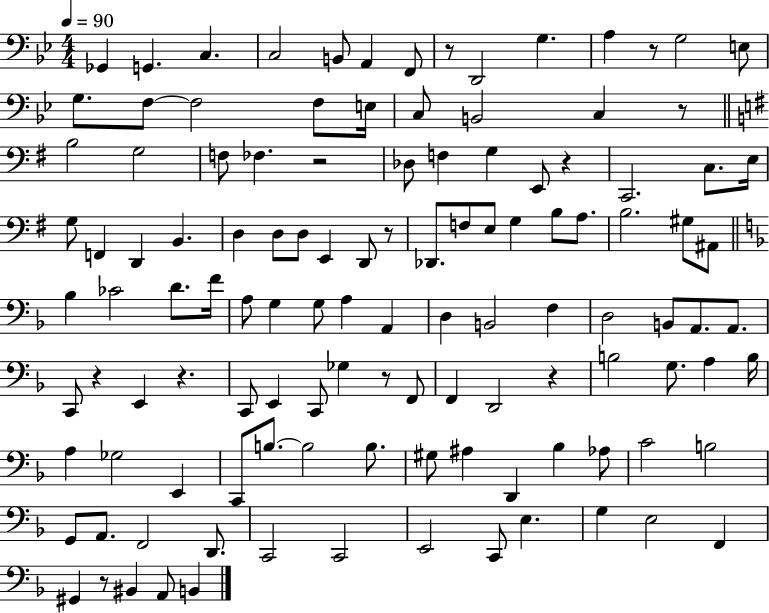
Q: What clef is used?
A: bass